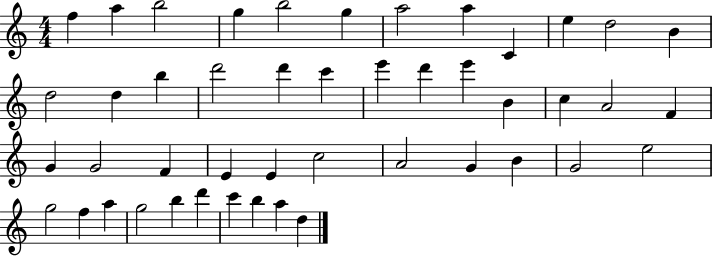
F5/q A5/q B5/h G5/q B5/h G5/q A5/h A5/q C4/q E5/q D5/h B4/q D5/h D5/q B5/q D6/h D6/q C6/q E6/q D6/q E6/q B4/q C5/q A4/h F4/q G4/q G4/h F4/q E4/q E4/q C5/h A4/h G4/q B4/q G4/h E5/h G5/h F5/q A5/q G5/h B5/q D6/q C6/q B5/q A5/q D5/q